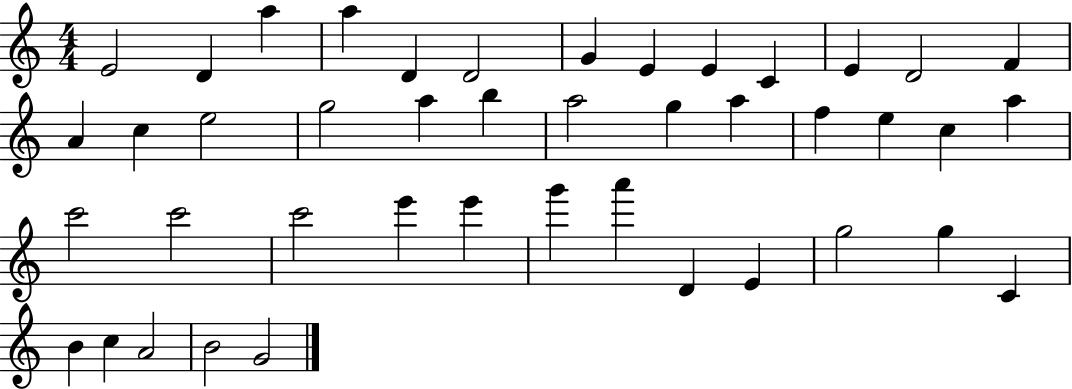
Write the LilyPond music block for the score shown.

{
  \clef treble
  \numericTimeSignature
  \time 4/4
  \key c \major
  e'2 d'4 a''4 | a''4 d'4 d'2 | g'4 e'4 e'4 c'4 | e'4 d'2 f'4 | \break a'4 c''4 e''2 | g''2 a''4 b''4 | a''2 g''4 a''4 | f''4 e''4 c''4 a''4 | \break c'''2 c'''2 | c'''2 e'''4 e'''4 | g'''4 a'''4 d'4 e'4 | g''2 g''4 c'4 | \break b'4 c''4 a'2 | b'2 g'2 | \bar "|."
}